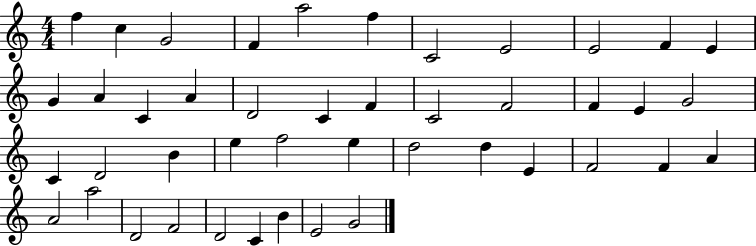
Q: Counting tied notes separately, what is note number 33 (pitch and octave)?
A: F4